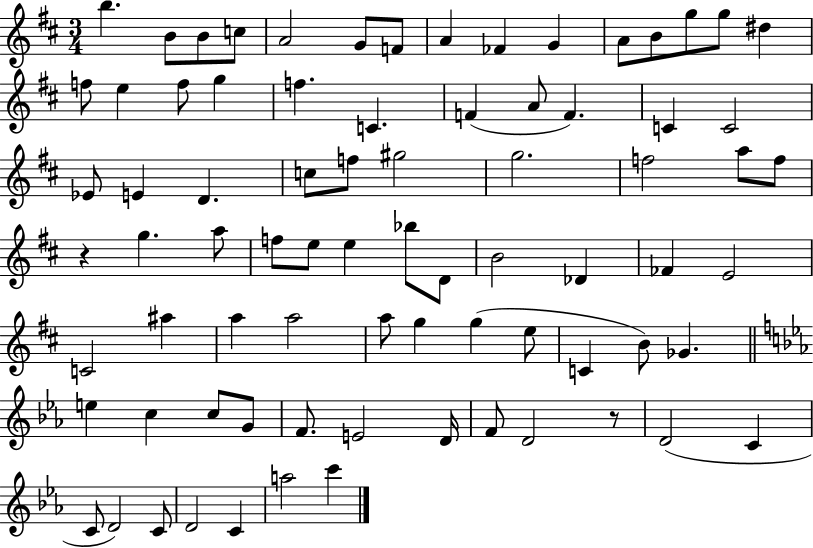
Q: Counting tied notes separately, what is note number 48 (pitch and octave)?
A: C4